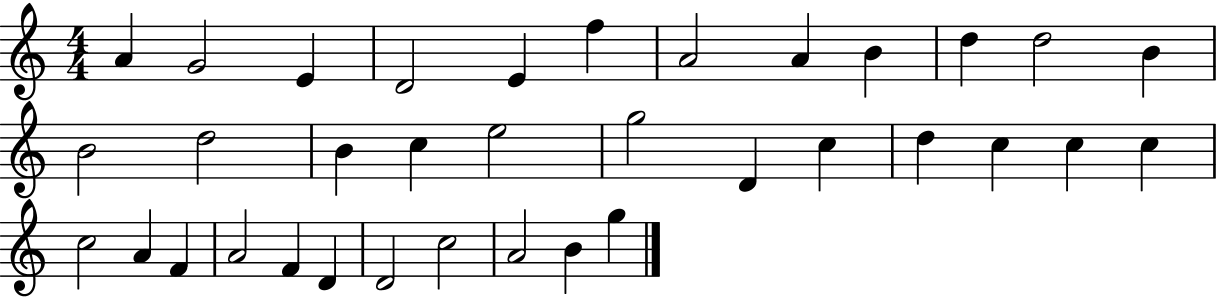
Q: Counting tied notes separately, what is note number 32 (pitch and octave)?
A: C5